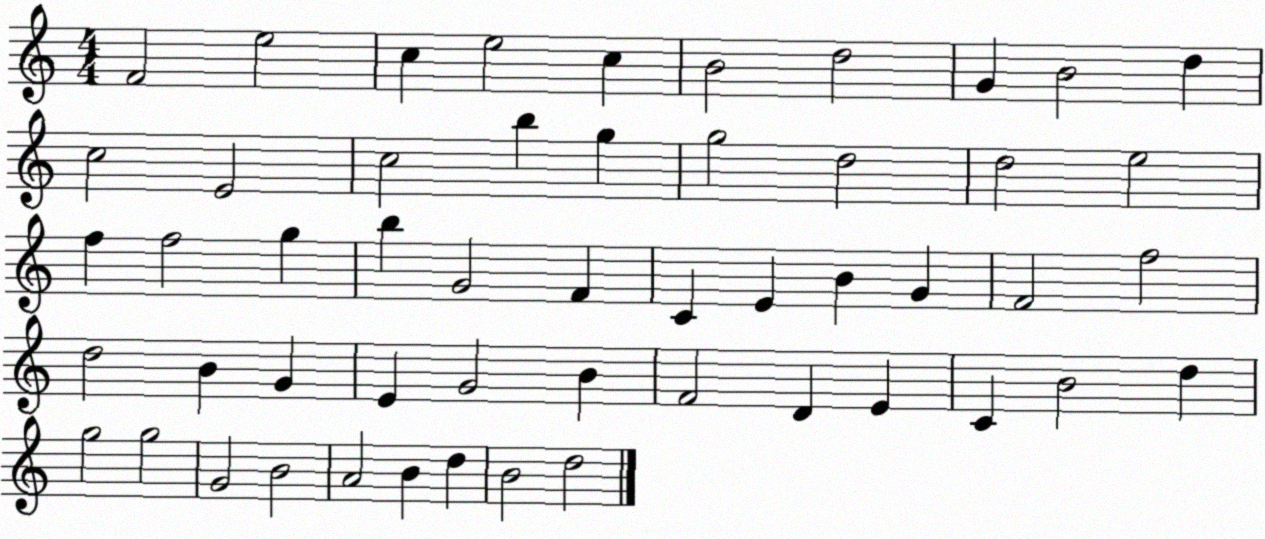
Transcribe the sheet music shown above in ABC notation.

X:1
T:
M:4/4
L:1/8
K:C
F4 e4 | c2 e4 c2 | B4 d4 | G2 B4 d2 |
c4 E4 | c4 b2 g2 | g4 d4 | d4 e4 |
f2 f4 g2 | b2 G4 F2 | C2 E2 B2 G2 | F4 f4 |
d4 B2 G2 | E2 G4 B2 | F4 D2 E2 | C2 B4 d2 |
g4 g4 | G4 B4 | A4 B2 d2 | B4 d4 |]